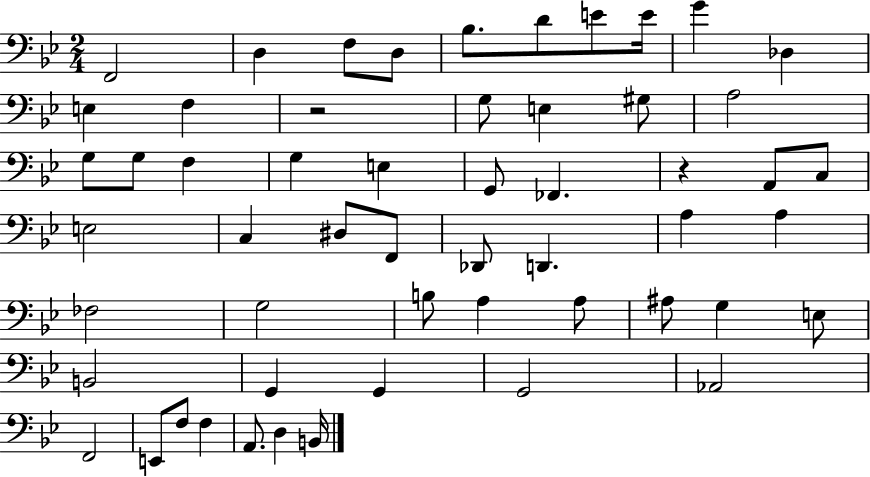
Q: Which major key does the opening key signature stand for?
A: Bb major